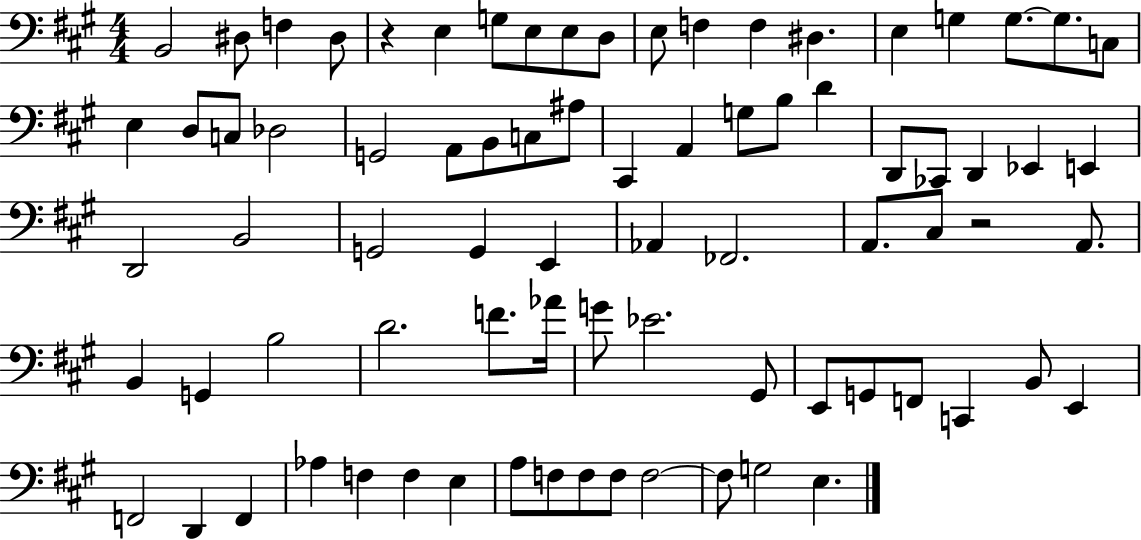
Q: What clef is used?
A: bass